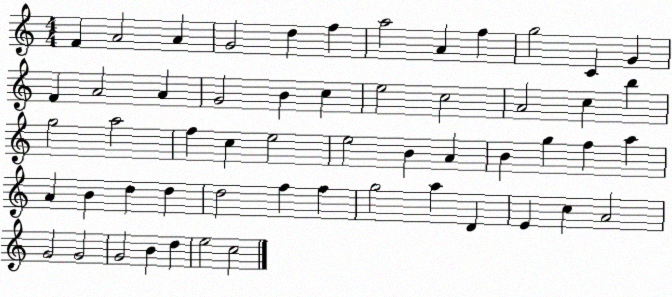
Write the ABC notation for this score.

X:1
T:
M:4/4
L:1/8
K:C
F2 A4 A2 | G4 d2 f2 | a4 A2 f2 | g4 C2 G2 |
F2 A4 A2 | G4 B2 c2 | e4 c4 | A4 c2 b2 |
g4 a4 | f2 c2 e4 | e4 B2 A2 | B2 g2 f2 a2 |
A2 B2 d2 d2 | d4 f2 f2 | g4 a2 D2 | E2 c2 A4 |
G4 G4 | G4 B2 d2 | e4 c4 |]